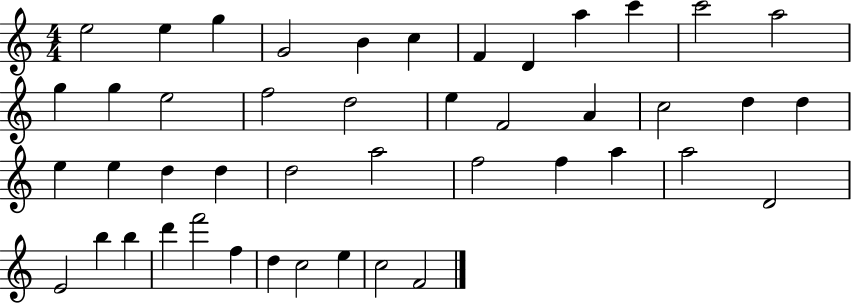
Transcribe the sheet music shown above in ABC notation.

X:1
T:
M:4/4
L:1/8
K:C
e4 e2 g2 | G4 B2 c2 | F2 D2 a2 c'2 | c'4 a4 |
g2 g2 e4 | f4 d4 | e2 F4 A2 | c4 d2 d2 |
e2 e2 d2 d2 | d4 a4 | f4 f2 a2 | a4 D4 |
E4 b2 b2 | d'2 f'4 f2 | d2 c4 e2 | c4 F4 |]